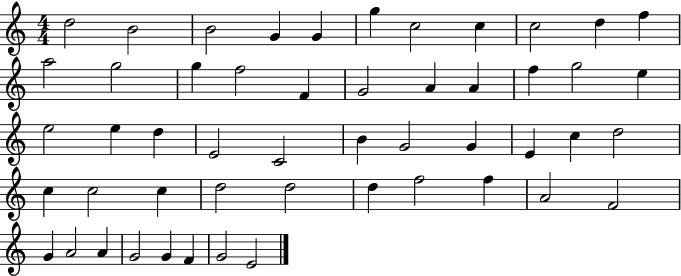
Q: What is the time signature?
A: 4/4